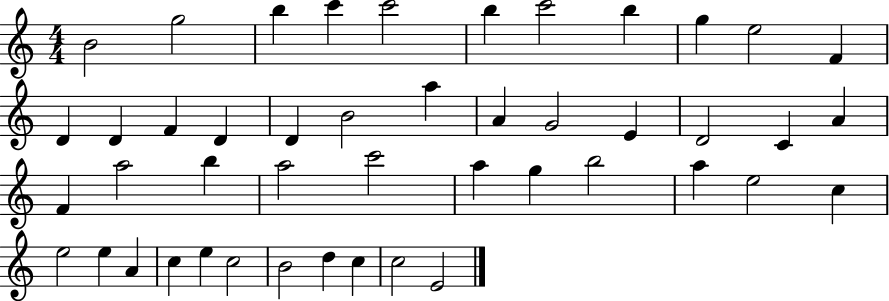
{
  \clef treble
  \numericTimeSignature
  \time 4/4
  \key c \major
  b'2 g''2 | b''4 c'''4 c'''2 | b''4 c'''2 b''4 | g''4 e''2 f'4 | \break d'4 d'4 f'4 d'4 | d'4 b'2 a''4 | a'4 g'2 e'4 | d'2 c'4 a'4 | \break f'4 a''2 b''4 | a''2 c'''2 | a''4 g''4 b''2 | a''4 e''2 c''4 | \break e''2 e''4 a'4 | c''4 e''4 c''2 | b'2 d''4 c''4 | c''2 e'2 | \break \bar "|."
}